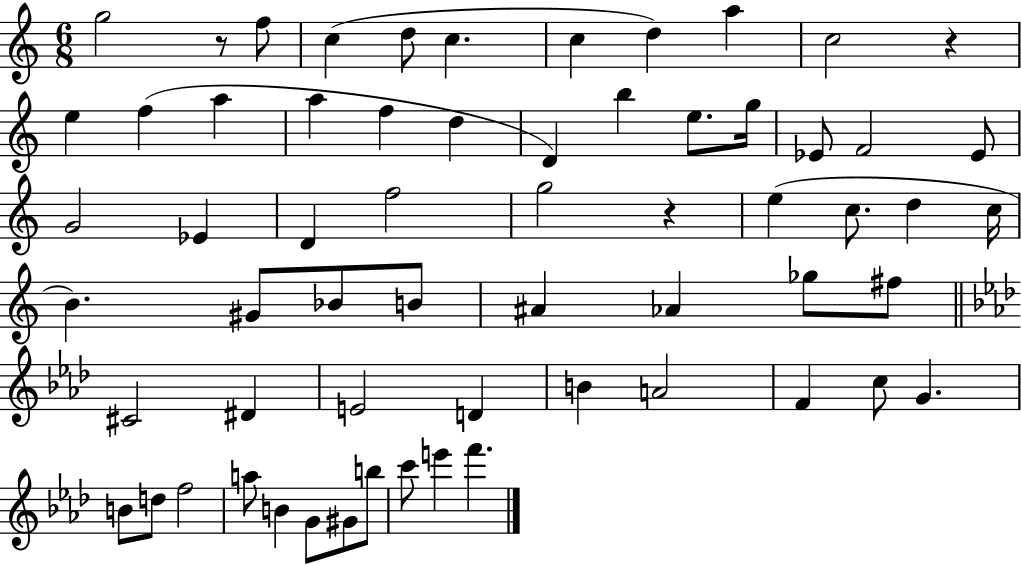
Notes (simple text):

G5/h R/e F5/e C5/q D5/e C5/q. C5/q D5/q A5/q C5/h R/q E5/q F5/q A5/q A5/q F5/q D5/q D4/q B5/q E5/e. G5/s Eb4/e F4/h Eb4/e G4/h Eb4/q D4/q F5/h G5/h R/q E5/q C5/e. D5/q C5/s B4/q. G#4/e Bb4/e B4/e A#4/q Ab4/q Gb5/e F#5/e C#4/h D#4/q E4/h D4/q B4/q A4/h F4/q C5/e G4/q. B4/e D5/e F5/h A5/e B4/q G4/e G#4/e B5/e C6/e E6/q F6/q.